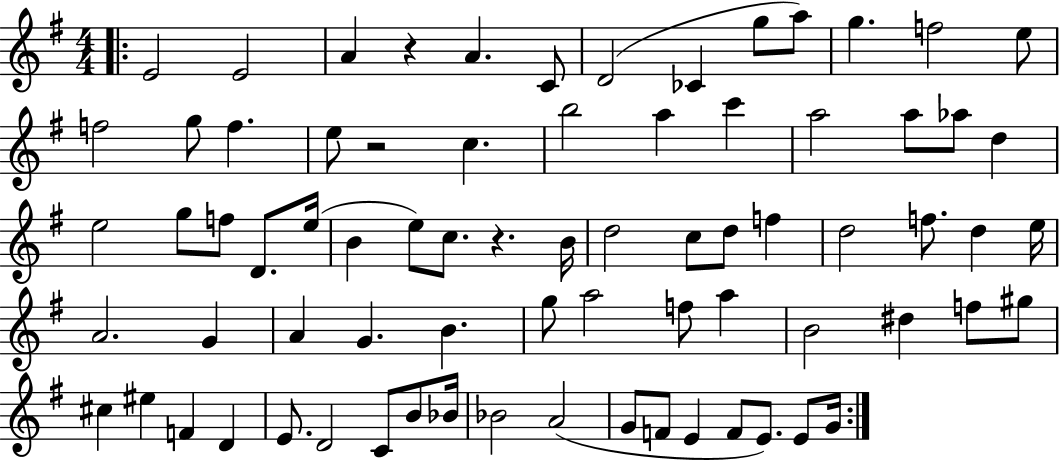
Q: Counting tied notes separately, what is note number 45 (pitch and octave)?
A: G4